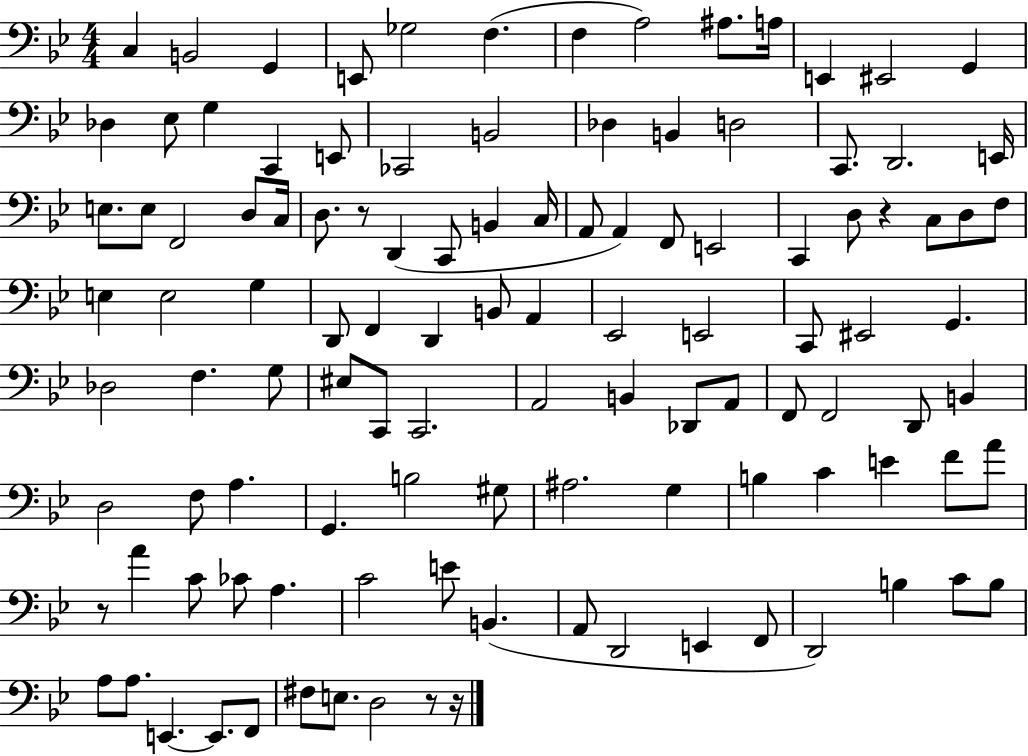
C3/q B2/h G2/q E2/e Gb3/h F3/q. F3/q A3/h A#3/e. A3/s E2/q E#2/h G2/q Db3/q Eb3/e G3/q C2/q E2/e Cb2/h B2/h Db3/q B2/q D3/h C2/e. D2/h. E2/s E3/e. E3/e F2/h D3/e C3/s D3/e. R/e D2/q C2/e B2/q C3/s A2/e A2/q F2/e E2/h C2/q D3/e R/q C3/e D3/e F3/e E3/q E3/h G3/q D2/e F2/q D2/q B2/e A2/q Eb2/h E2/h C2/e E#2/h G2/q. Db3/h F3/q. G3/e E#3/e C2/e C2/h. A2/h B2/q Db2/e A2/e F2/e F2/h D2/e B2/q D3/h F3/e A3/q. G2/q. B3/h G#3/e A#3/h. G3/q B3/q C4/q E4/q F4/e A4/e R/e A4/q C4/e Cb4/e A3/q. C4/h E4/e B2/q. A2/e D2/h E2/q F2/e D2/h B3/q C4/e B3/e A3/e A3/e. E2/q. E2/e. F2/e F#3/e E3/e. D3/h R/e R/s